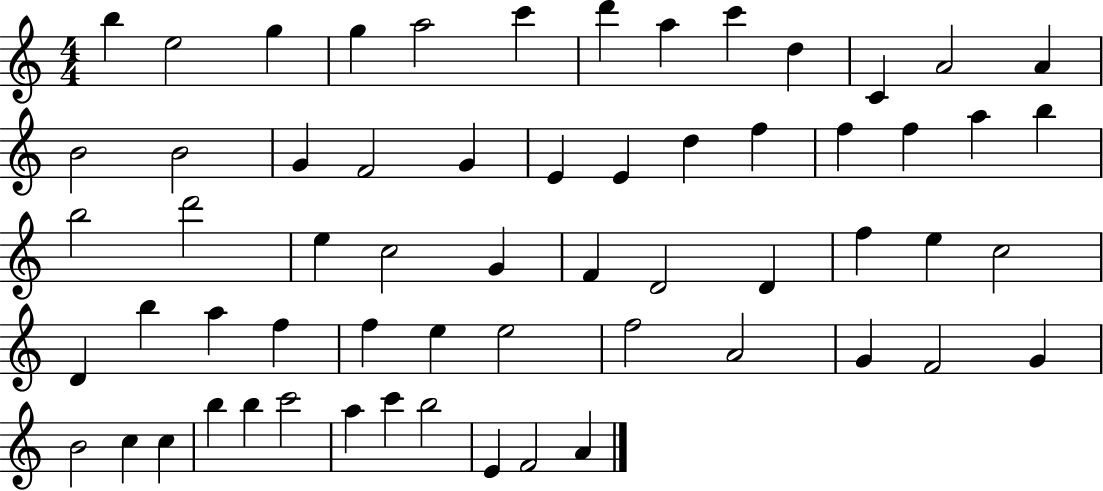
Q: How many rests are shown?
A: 0